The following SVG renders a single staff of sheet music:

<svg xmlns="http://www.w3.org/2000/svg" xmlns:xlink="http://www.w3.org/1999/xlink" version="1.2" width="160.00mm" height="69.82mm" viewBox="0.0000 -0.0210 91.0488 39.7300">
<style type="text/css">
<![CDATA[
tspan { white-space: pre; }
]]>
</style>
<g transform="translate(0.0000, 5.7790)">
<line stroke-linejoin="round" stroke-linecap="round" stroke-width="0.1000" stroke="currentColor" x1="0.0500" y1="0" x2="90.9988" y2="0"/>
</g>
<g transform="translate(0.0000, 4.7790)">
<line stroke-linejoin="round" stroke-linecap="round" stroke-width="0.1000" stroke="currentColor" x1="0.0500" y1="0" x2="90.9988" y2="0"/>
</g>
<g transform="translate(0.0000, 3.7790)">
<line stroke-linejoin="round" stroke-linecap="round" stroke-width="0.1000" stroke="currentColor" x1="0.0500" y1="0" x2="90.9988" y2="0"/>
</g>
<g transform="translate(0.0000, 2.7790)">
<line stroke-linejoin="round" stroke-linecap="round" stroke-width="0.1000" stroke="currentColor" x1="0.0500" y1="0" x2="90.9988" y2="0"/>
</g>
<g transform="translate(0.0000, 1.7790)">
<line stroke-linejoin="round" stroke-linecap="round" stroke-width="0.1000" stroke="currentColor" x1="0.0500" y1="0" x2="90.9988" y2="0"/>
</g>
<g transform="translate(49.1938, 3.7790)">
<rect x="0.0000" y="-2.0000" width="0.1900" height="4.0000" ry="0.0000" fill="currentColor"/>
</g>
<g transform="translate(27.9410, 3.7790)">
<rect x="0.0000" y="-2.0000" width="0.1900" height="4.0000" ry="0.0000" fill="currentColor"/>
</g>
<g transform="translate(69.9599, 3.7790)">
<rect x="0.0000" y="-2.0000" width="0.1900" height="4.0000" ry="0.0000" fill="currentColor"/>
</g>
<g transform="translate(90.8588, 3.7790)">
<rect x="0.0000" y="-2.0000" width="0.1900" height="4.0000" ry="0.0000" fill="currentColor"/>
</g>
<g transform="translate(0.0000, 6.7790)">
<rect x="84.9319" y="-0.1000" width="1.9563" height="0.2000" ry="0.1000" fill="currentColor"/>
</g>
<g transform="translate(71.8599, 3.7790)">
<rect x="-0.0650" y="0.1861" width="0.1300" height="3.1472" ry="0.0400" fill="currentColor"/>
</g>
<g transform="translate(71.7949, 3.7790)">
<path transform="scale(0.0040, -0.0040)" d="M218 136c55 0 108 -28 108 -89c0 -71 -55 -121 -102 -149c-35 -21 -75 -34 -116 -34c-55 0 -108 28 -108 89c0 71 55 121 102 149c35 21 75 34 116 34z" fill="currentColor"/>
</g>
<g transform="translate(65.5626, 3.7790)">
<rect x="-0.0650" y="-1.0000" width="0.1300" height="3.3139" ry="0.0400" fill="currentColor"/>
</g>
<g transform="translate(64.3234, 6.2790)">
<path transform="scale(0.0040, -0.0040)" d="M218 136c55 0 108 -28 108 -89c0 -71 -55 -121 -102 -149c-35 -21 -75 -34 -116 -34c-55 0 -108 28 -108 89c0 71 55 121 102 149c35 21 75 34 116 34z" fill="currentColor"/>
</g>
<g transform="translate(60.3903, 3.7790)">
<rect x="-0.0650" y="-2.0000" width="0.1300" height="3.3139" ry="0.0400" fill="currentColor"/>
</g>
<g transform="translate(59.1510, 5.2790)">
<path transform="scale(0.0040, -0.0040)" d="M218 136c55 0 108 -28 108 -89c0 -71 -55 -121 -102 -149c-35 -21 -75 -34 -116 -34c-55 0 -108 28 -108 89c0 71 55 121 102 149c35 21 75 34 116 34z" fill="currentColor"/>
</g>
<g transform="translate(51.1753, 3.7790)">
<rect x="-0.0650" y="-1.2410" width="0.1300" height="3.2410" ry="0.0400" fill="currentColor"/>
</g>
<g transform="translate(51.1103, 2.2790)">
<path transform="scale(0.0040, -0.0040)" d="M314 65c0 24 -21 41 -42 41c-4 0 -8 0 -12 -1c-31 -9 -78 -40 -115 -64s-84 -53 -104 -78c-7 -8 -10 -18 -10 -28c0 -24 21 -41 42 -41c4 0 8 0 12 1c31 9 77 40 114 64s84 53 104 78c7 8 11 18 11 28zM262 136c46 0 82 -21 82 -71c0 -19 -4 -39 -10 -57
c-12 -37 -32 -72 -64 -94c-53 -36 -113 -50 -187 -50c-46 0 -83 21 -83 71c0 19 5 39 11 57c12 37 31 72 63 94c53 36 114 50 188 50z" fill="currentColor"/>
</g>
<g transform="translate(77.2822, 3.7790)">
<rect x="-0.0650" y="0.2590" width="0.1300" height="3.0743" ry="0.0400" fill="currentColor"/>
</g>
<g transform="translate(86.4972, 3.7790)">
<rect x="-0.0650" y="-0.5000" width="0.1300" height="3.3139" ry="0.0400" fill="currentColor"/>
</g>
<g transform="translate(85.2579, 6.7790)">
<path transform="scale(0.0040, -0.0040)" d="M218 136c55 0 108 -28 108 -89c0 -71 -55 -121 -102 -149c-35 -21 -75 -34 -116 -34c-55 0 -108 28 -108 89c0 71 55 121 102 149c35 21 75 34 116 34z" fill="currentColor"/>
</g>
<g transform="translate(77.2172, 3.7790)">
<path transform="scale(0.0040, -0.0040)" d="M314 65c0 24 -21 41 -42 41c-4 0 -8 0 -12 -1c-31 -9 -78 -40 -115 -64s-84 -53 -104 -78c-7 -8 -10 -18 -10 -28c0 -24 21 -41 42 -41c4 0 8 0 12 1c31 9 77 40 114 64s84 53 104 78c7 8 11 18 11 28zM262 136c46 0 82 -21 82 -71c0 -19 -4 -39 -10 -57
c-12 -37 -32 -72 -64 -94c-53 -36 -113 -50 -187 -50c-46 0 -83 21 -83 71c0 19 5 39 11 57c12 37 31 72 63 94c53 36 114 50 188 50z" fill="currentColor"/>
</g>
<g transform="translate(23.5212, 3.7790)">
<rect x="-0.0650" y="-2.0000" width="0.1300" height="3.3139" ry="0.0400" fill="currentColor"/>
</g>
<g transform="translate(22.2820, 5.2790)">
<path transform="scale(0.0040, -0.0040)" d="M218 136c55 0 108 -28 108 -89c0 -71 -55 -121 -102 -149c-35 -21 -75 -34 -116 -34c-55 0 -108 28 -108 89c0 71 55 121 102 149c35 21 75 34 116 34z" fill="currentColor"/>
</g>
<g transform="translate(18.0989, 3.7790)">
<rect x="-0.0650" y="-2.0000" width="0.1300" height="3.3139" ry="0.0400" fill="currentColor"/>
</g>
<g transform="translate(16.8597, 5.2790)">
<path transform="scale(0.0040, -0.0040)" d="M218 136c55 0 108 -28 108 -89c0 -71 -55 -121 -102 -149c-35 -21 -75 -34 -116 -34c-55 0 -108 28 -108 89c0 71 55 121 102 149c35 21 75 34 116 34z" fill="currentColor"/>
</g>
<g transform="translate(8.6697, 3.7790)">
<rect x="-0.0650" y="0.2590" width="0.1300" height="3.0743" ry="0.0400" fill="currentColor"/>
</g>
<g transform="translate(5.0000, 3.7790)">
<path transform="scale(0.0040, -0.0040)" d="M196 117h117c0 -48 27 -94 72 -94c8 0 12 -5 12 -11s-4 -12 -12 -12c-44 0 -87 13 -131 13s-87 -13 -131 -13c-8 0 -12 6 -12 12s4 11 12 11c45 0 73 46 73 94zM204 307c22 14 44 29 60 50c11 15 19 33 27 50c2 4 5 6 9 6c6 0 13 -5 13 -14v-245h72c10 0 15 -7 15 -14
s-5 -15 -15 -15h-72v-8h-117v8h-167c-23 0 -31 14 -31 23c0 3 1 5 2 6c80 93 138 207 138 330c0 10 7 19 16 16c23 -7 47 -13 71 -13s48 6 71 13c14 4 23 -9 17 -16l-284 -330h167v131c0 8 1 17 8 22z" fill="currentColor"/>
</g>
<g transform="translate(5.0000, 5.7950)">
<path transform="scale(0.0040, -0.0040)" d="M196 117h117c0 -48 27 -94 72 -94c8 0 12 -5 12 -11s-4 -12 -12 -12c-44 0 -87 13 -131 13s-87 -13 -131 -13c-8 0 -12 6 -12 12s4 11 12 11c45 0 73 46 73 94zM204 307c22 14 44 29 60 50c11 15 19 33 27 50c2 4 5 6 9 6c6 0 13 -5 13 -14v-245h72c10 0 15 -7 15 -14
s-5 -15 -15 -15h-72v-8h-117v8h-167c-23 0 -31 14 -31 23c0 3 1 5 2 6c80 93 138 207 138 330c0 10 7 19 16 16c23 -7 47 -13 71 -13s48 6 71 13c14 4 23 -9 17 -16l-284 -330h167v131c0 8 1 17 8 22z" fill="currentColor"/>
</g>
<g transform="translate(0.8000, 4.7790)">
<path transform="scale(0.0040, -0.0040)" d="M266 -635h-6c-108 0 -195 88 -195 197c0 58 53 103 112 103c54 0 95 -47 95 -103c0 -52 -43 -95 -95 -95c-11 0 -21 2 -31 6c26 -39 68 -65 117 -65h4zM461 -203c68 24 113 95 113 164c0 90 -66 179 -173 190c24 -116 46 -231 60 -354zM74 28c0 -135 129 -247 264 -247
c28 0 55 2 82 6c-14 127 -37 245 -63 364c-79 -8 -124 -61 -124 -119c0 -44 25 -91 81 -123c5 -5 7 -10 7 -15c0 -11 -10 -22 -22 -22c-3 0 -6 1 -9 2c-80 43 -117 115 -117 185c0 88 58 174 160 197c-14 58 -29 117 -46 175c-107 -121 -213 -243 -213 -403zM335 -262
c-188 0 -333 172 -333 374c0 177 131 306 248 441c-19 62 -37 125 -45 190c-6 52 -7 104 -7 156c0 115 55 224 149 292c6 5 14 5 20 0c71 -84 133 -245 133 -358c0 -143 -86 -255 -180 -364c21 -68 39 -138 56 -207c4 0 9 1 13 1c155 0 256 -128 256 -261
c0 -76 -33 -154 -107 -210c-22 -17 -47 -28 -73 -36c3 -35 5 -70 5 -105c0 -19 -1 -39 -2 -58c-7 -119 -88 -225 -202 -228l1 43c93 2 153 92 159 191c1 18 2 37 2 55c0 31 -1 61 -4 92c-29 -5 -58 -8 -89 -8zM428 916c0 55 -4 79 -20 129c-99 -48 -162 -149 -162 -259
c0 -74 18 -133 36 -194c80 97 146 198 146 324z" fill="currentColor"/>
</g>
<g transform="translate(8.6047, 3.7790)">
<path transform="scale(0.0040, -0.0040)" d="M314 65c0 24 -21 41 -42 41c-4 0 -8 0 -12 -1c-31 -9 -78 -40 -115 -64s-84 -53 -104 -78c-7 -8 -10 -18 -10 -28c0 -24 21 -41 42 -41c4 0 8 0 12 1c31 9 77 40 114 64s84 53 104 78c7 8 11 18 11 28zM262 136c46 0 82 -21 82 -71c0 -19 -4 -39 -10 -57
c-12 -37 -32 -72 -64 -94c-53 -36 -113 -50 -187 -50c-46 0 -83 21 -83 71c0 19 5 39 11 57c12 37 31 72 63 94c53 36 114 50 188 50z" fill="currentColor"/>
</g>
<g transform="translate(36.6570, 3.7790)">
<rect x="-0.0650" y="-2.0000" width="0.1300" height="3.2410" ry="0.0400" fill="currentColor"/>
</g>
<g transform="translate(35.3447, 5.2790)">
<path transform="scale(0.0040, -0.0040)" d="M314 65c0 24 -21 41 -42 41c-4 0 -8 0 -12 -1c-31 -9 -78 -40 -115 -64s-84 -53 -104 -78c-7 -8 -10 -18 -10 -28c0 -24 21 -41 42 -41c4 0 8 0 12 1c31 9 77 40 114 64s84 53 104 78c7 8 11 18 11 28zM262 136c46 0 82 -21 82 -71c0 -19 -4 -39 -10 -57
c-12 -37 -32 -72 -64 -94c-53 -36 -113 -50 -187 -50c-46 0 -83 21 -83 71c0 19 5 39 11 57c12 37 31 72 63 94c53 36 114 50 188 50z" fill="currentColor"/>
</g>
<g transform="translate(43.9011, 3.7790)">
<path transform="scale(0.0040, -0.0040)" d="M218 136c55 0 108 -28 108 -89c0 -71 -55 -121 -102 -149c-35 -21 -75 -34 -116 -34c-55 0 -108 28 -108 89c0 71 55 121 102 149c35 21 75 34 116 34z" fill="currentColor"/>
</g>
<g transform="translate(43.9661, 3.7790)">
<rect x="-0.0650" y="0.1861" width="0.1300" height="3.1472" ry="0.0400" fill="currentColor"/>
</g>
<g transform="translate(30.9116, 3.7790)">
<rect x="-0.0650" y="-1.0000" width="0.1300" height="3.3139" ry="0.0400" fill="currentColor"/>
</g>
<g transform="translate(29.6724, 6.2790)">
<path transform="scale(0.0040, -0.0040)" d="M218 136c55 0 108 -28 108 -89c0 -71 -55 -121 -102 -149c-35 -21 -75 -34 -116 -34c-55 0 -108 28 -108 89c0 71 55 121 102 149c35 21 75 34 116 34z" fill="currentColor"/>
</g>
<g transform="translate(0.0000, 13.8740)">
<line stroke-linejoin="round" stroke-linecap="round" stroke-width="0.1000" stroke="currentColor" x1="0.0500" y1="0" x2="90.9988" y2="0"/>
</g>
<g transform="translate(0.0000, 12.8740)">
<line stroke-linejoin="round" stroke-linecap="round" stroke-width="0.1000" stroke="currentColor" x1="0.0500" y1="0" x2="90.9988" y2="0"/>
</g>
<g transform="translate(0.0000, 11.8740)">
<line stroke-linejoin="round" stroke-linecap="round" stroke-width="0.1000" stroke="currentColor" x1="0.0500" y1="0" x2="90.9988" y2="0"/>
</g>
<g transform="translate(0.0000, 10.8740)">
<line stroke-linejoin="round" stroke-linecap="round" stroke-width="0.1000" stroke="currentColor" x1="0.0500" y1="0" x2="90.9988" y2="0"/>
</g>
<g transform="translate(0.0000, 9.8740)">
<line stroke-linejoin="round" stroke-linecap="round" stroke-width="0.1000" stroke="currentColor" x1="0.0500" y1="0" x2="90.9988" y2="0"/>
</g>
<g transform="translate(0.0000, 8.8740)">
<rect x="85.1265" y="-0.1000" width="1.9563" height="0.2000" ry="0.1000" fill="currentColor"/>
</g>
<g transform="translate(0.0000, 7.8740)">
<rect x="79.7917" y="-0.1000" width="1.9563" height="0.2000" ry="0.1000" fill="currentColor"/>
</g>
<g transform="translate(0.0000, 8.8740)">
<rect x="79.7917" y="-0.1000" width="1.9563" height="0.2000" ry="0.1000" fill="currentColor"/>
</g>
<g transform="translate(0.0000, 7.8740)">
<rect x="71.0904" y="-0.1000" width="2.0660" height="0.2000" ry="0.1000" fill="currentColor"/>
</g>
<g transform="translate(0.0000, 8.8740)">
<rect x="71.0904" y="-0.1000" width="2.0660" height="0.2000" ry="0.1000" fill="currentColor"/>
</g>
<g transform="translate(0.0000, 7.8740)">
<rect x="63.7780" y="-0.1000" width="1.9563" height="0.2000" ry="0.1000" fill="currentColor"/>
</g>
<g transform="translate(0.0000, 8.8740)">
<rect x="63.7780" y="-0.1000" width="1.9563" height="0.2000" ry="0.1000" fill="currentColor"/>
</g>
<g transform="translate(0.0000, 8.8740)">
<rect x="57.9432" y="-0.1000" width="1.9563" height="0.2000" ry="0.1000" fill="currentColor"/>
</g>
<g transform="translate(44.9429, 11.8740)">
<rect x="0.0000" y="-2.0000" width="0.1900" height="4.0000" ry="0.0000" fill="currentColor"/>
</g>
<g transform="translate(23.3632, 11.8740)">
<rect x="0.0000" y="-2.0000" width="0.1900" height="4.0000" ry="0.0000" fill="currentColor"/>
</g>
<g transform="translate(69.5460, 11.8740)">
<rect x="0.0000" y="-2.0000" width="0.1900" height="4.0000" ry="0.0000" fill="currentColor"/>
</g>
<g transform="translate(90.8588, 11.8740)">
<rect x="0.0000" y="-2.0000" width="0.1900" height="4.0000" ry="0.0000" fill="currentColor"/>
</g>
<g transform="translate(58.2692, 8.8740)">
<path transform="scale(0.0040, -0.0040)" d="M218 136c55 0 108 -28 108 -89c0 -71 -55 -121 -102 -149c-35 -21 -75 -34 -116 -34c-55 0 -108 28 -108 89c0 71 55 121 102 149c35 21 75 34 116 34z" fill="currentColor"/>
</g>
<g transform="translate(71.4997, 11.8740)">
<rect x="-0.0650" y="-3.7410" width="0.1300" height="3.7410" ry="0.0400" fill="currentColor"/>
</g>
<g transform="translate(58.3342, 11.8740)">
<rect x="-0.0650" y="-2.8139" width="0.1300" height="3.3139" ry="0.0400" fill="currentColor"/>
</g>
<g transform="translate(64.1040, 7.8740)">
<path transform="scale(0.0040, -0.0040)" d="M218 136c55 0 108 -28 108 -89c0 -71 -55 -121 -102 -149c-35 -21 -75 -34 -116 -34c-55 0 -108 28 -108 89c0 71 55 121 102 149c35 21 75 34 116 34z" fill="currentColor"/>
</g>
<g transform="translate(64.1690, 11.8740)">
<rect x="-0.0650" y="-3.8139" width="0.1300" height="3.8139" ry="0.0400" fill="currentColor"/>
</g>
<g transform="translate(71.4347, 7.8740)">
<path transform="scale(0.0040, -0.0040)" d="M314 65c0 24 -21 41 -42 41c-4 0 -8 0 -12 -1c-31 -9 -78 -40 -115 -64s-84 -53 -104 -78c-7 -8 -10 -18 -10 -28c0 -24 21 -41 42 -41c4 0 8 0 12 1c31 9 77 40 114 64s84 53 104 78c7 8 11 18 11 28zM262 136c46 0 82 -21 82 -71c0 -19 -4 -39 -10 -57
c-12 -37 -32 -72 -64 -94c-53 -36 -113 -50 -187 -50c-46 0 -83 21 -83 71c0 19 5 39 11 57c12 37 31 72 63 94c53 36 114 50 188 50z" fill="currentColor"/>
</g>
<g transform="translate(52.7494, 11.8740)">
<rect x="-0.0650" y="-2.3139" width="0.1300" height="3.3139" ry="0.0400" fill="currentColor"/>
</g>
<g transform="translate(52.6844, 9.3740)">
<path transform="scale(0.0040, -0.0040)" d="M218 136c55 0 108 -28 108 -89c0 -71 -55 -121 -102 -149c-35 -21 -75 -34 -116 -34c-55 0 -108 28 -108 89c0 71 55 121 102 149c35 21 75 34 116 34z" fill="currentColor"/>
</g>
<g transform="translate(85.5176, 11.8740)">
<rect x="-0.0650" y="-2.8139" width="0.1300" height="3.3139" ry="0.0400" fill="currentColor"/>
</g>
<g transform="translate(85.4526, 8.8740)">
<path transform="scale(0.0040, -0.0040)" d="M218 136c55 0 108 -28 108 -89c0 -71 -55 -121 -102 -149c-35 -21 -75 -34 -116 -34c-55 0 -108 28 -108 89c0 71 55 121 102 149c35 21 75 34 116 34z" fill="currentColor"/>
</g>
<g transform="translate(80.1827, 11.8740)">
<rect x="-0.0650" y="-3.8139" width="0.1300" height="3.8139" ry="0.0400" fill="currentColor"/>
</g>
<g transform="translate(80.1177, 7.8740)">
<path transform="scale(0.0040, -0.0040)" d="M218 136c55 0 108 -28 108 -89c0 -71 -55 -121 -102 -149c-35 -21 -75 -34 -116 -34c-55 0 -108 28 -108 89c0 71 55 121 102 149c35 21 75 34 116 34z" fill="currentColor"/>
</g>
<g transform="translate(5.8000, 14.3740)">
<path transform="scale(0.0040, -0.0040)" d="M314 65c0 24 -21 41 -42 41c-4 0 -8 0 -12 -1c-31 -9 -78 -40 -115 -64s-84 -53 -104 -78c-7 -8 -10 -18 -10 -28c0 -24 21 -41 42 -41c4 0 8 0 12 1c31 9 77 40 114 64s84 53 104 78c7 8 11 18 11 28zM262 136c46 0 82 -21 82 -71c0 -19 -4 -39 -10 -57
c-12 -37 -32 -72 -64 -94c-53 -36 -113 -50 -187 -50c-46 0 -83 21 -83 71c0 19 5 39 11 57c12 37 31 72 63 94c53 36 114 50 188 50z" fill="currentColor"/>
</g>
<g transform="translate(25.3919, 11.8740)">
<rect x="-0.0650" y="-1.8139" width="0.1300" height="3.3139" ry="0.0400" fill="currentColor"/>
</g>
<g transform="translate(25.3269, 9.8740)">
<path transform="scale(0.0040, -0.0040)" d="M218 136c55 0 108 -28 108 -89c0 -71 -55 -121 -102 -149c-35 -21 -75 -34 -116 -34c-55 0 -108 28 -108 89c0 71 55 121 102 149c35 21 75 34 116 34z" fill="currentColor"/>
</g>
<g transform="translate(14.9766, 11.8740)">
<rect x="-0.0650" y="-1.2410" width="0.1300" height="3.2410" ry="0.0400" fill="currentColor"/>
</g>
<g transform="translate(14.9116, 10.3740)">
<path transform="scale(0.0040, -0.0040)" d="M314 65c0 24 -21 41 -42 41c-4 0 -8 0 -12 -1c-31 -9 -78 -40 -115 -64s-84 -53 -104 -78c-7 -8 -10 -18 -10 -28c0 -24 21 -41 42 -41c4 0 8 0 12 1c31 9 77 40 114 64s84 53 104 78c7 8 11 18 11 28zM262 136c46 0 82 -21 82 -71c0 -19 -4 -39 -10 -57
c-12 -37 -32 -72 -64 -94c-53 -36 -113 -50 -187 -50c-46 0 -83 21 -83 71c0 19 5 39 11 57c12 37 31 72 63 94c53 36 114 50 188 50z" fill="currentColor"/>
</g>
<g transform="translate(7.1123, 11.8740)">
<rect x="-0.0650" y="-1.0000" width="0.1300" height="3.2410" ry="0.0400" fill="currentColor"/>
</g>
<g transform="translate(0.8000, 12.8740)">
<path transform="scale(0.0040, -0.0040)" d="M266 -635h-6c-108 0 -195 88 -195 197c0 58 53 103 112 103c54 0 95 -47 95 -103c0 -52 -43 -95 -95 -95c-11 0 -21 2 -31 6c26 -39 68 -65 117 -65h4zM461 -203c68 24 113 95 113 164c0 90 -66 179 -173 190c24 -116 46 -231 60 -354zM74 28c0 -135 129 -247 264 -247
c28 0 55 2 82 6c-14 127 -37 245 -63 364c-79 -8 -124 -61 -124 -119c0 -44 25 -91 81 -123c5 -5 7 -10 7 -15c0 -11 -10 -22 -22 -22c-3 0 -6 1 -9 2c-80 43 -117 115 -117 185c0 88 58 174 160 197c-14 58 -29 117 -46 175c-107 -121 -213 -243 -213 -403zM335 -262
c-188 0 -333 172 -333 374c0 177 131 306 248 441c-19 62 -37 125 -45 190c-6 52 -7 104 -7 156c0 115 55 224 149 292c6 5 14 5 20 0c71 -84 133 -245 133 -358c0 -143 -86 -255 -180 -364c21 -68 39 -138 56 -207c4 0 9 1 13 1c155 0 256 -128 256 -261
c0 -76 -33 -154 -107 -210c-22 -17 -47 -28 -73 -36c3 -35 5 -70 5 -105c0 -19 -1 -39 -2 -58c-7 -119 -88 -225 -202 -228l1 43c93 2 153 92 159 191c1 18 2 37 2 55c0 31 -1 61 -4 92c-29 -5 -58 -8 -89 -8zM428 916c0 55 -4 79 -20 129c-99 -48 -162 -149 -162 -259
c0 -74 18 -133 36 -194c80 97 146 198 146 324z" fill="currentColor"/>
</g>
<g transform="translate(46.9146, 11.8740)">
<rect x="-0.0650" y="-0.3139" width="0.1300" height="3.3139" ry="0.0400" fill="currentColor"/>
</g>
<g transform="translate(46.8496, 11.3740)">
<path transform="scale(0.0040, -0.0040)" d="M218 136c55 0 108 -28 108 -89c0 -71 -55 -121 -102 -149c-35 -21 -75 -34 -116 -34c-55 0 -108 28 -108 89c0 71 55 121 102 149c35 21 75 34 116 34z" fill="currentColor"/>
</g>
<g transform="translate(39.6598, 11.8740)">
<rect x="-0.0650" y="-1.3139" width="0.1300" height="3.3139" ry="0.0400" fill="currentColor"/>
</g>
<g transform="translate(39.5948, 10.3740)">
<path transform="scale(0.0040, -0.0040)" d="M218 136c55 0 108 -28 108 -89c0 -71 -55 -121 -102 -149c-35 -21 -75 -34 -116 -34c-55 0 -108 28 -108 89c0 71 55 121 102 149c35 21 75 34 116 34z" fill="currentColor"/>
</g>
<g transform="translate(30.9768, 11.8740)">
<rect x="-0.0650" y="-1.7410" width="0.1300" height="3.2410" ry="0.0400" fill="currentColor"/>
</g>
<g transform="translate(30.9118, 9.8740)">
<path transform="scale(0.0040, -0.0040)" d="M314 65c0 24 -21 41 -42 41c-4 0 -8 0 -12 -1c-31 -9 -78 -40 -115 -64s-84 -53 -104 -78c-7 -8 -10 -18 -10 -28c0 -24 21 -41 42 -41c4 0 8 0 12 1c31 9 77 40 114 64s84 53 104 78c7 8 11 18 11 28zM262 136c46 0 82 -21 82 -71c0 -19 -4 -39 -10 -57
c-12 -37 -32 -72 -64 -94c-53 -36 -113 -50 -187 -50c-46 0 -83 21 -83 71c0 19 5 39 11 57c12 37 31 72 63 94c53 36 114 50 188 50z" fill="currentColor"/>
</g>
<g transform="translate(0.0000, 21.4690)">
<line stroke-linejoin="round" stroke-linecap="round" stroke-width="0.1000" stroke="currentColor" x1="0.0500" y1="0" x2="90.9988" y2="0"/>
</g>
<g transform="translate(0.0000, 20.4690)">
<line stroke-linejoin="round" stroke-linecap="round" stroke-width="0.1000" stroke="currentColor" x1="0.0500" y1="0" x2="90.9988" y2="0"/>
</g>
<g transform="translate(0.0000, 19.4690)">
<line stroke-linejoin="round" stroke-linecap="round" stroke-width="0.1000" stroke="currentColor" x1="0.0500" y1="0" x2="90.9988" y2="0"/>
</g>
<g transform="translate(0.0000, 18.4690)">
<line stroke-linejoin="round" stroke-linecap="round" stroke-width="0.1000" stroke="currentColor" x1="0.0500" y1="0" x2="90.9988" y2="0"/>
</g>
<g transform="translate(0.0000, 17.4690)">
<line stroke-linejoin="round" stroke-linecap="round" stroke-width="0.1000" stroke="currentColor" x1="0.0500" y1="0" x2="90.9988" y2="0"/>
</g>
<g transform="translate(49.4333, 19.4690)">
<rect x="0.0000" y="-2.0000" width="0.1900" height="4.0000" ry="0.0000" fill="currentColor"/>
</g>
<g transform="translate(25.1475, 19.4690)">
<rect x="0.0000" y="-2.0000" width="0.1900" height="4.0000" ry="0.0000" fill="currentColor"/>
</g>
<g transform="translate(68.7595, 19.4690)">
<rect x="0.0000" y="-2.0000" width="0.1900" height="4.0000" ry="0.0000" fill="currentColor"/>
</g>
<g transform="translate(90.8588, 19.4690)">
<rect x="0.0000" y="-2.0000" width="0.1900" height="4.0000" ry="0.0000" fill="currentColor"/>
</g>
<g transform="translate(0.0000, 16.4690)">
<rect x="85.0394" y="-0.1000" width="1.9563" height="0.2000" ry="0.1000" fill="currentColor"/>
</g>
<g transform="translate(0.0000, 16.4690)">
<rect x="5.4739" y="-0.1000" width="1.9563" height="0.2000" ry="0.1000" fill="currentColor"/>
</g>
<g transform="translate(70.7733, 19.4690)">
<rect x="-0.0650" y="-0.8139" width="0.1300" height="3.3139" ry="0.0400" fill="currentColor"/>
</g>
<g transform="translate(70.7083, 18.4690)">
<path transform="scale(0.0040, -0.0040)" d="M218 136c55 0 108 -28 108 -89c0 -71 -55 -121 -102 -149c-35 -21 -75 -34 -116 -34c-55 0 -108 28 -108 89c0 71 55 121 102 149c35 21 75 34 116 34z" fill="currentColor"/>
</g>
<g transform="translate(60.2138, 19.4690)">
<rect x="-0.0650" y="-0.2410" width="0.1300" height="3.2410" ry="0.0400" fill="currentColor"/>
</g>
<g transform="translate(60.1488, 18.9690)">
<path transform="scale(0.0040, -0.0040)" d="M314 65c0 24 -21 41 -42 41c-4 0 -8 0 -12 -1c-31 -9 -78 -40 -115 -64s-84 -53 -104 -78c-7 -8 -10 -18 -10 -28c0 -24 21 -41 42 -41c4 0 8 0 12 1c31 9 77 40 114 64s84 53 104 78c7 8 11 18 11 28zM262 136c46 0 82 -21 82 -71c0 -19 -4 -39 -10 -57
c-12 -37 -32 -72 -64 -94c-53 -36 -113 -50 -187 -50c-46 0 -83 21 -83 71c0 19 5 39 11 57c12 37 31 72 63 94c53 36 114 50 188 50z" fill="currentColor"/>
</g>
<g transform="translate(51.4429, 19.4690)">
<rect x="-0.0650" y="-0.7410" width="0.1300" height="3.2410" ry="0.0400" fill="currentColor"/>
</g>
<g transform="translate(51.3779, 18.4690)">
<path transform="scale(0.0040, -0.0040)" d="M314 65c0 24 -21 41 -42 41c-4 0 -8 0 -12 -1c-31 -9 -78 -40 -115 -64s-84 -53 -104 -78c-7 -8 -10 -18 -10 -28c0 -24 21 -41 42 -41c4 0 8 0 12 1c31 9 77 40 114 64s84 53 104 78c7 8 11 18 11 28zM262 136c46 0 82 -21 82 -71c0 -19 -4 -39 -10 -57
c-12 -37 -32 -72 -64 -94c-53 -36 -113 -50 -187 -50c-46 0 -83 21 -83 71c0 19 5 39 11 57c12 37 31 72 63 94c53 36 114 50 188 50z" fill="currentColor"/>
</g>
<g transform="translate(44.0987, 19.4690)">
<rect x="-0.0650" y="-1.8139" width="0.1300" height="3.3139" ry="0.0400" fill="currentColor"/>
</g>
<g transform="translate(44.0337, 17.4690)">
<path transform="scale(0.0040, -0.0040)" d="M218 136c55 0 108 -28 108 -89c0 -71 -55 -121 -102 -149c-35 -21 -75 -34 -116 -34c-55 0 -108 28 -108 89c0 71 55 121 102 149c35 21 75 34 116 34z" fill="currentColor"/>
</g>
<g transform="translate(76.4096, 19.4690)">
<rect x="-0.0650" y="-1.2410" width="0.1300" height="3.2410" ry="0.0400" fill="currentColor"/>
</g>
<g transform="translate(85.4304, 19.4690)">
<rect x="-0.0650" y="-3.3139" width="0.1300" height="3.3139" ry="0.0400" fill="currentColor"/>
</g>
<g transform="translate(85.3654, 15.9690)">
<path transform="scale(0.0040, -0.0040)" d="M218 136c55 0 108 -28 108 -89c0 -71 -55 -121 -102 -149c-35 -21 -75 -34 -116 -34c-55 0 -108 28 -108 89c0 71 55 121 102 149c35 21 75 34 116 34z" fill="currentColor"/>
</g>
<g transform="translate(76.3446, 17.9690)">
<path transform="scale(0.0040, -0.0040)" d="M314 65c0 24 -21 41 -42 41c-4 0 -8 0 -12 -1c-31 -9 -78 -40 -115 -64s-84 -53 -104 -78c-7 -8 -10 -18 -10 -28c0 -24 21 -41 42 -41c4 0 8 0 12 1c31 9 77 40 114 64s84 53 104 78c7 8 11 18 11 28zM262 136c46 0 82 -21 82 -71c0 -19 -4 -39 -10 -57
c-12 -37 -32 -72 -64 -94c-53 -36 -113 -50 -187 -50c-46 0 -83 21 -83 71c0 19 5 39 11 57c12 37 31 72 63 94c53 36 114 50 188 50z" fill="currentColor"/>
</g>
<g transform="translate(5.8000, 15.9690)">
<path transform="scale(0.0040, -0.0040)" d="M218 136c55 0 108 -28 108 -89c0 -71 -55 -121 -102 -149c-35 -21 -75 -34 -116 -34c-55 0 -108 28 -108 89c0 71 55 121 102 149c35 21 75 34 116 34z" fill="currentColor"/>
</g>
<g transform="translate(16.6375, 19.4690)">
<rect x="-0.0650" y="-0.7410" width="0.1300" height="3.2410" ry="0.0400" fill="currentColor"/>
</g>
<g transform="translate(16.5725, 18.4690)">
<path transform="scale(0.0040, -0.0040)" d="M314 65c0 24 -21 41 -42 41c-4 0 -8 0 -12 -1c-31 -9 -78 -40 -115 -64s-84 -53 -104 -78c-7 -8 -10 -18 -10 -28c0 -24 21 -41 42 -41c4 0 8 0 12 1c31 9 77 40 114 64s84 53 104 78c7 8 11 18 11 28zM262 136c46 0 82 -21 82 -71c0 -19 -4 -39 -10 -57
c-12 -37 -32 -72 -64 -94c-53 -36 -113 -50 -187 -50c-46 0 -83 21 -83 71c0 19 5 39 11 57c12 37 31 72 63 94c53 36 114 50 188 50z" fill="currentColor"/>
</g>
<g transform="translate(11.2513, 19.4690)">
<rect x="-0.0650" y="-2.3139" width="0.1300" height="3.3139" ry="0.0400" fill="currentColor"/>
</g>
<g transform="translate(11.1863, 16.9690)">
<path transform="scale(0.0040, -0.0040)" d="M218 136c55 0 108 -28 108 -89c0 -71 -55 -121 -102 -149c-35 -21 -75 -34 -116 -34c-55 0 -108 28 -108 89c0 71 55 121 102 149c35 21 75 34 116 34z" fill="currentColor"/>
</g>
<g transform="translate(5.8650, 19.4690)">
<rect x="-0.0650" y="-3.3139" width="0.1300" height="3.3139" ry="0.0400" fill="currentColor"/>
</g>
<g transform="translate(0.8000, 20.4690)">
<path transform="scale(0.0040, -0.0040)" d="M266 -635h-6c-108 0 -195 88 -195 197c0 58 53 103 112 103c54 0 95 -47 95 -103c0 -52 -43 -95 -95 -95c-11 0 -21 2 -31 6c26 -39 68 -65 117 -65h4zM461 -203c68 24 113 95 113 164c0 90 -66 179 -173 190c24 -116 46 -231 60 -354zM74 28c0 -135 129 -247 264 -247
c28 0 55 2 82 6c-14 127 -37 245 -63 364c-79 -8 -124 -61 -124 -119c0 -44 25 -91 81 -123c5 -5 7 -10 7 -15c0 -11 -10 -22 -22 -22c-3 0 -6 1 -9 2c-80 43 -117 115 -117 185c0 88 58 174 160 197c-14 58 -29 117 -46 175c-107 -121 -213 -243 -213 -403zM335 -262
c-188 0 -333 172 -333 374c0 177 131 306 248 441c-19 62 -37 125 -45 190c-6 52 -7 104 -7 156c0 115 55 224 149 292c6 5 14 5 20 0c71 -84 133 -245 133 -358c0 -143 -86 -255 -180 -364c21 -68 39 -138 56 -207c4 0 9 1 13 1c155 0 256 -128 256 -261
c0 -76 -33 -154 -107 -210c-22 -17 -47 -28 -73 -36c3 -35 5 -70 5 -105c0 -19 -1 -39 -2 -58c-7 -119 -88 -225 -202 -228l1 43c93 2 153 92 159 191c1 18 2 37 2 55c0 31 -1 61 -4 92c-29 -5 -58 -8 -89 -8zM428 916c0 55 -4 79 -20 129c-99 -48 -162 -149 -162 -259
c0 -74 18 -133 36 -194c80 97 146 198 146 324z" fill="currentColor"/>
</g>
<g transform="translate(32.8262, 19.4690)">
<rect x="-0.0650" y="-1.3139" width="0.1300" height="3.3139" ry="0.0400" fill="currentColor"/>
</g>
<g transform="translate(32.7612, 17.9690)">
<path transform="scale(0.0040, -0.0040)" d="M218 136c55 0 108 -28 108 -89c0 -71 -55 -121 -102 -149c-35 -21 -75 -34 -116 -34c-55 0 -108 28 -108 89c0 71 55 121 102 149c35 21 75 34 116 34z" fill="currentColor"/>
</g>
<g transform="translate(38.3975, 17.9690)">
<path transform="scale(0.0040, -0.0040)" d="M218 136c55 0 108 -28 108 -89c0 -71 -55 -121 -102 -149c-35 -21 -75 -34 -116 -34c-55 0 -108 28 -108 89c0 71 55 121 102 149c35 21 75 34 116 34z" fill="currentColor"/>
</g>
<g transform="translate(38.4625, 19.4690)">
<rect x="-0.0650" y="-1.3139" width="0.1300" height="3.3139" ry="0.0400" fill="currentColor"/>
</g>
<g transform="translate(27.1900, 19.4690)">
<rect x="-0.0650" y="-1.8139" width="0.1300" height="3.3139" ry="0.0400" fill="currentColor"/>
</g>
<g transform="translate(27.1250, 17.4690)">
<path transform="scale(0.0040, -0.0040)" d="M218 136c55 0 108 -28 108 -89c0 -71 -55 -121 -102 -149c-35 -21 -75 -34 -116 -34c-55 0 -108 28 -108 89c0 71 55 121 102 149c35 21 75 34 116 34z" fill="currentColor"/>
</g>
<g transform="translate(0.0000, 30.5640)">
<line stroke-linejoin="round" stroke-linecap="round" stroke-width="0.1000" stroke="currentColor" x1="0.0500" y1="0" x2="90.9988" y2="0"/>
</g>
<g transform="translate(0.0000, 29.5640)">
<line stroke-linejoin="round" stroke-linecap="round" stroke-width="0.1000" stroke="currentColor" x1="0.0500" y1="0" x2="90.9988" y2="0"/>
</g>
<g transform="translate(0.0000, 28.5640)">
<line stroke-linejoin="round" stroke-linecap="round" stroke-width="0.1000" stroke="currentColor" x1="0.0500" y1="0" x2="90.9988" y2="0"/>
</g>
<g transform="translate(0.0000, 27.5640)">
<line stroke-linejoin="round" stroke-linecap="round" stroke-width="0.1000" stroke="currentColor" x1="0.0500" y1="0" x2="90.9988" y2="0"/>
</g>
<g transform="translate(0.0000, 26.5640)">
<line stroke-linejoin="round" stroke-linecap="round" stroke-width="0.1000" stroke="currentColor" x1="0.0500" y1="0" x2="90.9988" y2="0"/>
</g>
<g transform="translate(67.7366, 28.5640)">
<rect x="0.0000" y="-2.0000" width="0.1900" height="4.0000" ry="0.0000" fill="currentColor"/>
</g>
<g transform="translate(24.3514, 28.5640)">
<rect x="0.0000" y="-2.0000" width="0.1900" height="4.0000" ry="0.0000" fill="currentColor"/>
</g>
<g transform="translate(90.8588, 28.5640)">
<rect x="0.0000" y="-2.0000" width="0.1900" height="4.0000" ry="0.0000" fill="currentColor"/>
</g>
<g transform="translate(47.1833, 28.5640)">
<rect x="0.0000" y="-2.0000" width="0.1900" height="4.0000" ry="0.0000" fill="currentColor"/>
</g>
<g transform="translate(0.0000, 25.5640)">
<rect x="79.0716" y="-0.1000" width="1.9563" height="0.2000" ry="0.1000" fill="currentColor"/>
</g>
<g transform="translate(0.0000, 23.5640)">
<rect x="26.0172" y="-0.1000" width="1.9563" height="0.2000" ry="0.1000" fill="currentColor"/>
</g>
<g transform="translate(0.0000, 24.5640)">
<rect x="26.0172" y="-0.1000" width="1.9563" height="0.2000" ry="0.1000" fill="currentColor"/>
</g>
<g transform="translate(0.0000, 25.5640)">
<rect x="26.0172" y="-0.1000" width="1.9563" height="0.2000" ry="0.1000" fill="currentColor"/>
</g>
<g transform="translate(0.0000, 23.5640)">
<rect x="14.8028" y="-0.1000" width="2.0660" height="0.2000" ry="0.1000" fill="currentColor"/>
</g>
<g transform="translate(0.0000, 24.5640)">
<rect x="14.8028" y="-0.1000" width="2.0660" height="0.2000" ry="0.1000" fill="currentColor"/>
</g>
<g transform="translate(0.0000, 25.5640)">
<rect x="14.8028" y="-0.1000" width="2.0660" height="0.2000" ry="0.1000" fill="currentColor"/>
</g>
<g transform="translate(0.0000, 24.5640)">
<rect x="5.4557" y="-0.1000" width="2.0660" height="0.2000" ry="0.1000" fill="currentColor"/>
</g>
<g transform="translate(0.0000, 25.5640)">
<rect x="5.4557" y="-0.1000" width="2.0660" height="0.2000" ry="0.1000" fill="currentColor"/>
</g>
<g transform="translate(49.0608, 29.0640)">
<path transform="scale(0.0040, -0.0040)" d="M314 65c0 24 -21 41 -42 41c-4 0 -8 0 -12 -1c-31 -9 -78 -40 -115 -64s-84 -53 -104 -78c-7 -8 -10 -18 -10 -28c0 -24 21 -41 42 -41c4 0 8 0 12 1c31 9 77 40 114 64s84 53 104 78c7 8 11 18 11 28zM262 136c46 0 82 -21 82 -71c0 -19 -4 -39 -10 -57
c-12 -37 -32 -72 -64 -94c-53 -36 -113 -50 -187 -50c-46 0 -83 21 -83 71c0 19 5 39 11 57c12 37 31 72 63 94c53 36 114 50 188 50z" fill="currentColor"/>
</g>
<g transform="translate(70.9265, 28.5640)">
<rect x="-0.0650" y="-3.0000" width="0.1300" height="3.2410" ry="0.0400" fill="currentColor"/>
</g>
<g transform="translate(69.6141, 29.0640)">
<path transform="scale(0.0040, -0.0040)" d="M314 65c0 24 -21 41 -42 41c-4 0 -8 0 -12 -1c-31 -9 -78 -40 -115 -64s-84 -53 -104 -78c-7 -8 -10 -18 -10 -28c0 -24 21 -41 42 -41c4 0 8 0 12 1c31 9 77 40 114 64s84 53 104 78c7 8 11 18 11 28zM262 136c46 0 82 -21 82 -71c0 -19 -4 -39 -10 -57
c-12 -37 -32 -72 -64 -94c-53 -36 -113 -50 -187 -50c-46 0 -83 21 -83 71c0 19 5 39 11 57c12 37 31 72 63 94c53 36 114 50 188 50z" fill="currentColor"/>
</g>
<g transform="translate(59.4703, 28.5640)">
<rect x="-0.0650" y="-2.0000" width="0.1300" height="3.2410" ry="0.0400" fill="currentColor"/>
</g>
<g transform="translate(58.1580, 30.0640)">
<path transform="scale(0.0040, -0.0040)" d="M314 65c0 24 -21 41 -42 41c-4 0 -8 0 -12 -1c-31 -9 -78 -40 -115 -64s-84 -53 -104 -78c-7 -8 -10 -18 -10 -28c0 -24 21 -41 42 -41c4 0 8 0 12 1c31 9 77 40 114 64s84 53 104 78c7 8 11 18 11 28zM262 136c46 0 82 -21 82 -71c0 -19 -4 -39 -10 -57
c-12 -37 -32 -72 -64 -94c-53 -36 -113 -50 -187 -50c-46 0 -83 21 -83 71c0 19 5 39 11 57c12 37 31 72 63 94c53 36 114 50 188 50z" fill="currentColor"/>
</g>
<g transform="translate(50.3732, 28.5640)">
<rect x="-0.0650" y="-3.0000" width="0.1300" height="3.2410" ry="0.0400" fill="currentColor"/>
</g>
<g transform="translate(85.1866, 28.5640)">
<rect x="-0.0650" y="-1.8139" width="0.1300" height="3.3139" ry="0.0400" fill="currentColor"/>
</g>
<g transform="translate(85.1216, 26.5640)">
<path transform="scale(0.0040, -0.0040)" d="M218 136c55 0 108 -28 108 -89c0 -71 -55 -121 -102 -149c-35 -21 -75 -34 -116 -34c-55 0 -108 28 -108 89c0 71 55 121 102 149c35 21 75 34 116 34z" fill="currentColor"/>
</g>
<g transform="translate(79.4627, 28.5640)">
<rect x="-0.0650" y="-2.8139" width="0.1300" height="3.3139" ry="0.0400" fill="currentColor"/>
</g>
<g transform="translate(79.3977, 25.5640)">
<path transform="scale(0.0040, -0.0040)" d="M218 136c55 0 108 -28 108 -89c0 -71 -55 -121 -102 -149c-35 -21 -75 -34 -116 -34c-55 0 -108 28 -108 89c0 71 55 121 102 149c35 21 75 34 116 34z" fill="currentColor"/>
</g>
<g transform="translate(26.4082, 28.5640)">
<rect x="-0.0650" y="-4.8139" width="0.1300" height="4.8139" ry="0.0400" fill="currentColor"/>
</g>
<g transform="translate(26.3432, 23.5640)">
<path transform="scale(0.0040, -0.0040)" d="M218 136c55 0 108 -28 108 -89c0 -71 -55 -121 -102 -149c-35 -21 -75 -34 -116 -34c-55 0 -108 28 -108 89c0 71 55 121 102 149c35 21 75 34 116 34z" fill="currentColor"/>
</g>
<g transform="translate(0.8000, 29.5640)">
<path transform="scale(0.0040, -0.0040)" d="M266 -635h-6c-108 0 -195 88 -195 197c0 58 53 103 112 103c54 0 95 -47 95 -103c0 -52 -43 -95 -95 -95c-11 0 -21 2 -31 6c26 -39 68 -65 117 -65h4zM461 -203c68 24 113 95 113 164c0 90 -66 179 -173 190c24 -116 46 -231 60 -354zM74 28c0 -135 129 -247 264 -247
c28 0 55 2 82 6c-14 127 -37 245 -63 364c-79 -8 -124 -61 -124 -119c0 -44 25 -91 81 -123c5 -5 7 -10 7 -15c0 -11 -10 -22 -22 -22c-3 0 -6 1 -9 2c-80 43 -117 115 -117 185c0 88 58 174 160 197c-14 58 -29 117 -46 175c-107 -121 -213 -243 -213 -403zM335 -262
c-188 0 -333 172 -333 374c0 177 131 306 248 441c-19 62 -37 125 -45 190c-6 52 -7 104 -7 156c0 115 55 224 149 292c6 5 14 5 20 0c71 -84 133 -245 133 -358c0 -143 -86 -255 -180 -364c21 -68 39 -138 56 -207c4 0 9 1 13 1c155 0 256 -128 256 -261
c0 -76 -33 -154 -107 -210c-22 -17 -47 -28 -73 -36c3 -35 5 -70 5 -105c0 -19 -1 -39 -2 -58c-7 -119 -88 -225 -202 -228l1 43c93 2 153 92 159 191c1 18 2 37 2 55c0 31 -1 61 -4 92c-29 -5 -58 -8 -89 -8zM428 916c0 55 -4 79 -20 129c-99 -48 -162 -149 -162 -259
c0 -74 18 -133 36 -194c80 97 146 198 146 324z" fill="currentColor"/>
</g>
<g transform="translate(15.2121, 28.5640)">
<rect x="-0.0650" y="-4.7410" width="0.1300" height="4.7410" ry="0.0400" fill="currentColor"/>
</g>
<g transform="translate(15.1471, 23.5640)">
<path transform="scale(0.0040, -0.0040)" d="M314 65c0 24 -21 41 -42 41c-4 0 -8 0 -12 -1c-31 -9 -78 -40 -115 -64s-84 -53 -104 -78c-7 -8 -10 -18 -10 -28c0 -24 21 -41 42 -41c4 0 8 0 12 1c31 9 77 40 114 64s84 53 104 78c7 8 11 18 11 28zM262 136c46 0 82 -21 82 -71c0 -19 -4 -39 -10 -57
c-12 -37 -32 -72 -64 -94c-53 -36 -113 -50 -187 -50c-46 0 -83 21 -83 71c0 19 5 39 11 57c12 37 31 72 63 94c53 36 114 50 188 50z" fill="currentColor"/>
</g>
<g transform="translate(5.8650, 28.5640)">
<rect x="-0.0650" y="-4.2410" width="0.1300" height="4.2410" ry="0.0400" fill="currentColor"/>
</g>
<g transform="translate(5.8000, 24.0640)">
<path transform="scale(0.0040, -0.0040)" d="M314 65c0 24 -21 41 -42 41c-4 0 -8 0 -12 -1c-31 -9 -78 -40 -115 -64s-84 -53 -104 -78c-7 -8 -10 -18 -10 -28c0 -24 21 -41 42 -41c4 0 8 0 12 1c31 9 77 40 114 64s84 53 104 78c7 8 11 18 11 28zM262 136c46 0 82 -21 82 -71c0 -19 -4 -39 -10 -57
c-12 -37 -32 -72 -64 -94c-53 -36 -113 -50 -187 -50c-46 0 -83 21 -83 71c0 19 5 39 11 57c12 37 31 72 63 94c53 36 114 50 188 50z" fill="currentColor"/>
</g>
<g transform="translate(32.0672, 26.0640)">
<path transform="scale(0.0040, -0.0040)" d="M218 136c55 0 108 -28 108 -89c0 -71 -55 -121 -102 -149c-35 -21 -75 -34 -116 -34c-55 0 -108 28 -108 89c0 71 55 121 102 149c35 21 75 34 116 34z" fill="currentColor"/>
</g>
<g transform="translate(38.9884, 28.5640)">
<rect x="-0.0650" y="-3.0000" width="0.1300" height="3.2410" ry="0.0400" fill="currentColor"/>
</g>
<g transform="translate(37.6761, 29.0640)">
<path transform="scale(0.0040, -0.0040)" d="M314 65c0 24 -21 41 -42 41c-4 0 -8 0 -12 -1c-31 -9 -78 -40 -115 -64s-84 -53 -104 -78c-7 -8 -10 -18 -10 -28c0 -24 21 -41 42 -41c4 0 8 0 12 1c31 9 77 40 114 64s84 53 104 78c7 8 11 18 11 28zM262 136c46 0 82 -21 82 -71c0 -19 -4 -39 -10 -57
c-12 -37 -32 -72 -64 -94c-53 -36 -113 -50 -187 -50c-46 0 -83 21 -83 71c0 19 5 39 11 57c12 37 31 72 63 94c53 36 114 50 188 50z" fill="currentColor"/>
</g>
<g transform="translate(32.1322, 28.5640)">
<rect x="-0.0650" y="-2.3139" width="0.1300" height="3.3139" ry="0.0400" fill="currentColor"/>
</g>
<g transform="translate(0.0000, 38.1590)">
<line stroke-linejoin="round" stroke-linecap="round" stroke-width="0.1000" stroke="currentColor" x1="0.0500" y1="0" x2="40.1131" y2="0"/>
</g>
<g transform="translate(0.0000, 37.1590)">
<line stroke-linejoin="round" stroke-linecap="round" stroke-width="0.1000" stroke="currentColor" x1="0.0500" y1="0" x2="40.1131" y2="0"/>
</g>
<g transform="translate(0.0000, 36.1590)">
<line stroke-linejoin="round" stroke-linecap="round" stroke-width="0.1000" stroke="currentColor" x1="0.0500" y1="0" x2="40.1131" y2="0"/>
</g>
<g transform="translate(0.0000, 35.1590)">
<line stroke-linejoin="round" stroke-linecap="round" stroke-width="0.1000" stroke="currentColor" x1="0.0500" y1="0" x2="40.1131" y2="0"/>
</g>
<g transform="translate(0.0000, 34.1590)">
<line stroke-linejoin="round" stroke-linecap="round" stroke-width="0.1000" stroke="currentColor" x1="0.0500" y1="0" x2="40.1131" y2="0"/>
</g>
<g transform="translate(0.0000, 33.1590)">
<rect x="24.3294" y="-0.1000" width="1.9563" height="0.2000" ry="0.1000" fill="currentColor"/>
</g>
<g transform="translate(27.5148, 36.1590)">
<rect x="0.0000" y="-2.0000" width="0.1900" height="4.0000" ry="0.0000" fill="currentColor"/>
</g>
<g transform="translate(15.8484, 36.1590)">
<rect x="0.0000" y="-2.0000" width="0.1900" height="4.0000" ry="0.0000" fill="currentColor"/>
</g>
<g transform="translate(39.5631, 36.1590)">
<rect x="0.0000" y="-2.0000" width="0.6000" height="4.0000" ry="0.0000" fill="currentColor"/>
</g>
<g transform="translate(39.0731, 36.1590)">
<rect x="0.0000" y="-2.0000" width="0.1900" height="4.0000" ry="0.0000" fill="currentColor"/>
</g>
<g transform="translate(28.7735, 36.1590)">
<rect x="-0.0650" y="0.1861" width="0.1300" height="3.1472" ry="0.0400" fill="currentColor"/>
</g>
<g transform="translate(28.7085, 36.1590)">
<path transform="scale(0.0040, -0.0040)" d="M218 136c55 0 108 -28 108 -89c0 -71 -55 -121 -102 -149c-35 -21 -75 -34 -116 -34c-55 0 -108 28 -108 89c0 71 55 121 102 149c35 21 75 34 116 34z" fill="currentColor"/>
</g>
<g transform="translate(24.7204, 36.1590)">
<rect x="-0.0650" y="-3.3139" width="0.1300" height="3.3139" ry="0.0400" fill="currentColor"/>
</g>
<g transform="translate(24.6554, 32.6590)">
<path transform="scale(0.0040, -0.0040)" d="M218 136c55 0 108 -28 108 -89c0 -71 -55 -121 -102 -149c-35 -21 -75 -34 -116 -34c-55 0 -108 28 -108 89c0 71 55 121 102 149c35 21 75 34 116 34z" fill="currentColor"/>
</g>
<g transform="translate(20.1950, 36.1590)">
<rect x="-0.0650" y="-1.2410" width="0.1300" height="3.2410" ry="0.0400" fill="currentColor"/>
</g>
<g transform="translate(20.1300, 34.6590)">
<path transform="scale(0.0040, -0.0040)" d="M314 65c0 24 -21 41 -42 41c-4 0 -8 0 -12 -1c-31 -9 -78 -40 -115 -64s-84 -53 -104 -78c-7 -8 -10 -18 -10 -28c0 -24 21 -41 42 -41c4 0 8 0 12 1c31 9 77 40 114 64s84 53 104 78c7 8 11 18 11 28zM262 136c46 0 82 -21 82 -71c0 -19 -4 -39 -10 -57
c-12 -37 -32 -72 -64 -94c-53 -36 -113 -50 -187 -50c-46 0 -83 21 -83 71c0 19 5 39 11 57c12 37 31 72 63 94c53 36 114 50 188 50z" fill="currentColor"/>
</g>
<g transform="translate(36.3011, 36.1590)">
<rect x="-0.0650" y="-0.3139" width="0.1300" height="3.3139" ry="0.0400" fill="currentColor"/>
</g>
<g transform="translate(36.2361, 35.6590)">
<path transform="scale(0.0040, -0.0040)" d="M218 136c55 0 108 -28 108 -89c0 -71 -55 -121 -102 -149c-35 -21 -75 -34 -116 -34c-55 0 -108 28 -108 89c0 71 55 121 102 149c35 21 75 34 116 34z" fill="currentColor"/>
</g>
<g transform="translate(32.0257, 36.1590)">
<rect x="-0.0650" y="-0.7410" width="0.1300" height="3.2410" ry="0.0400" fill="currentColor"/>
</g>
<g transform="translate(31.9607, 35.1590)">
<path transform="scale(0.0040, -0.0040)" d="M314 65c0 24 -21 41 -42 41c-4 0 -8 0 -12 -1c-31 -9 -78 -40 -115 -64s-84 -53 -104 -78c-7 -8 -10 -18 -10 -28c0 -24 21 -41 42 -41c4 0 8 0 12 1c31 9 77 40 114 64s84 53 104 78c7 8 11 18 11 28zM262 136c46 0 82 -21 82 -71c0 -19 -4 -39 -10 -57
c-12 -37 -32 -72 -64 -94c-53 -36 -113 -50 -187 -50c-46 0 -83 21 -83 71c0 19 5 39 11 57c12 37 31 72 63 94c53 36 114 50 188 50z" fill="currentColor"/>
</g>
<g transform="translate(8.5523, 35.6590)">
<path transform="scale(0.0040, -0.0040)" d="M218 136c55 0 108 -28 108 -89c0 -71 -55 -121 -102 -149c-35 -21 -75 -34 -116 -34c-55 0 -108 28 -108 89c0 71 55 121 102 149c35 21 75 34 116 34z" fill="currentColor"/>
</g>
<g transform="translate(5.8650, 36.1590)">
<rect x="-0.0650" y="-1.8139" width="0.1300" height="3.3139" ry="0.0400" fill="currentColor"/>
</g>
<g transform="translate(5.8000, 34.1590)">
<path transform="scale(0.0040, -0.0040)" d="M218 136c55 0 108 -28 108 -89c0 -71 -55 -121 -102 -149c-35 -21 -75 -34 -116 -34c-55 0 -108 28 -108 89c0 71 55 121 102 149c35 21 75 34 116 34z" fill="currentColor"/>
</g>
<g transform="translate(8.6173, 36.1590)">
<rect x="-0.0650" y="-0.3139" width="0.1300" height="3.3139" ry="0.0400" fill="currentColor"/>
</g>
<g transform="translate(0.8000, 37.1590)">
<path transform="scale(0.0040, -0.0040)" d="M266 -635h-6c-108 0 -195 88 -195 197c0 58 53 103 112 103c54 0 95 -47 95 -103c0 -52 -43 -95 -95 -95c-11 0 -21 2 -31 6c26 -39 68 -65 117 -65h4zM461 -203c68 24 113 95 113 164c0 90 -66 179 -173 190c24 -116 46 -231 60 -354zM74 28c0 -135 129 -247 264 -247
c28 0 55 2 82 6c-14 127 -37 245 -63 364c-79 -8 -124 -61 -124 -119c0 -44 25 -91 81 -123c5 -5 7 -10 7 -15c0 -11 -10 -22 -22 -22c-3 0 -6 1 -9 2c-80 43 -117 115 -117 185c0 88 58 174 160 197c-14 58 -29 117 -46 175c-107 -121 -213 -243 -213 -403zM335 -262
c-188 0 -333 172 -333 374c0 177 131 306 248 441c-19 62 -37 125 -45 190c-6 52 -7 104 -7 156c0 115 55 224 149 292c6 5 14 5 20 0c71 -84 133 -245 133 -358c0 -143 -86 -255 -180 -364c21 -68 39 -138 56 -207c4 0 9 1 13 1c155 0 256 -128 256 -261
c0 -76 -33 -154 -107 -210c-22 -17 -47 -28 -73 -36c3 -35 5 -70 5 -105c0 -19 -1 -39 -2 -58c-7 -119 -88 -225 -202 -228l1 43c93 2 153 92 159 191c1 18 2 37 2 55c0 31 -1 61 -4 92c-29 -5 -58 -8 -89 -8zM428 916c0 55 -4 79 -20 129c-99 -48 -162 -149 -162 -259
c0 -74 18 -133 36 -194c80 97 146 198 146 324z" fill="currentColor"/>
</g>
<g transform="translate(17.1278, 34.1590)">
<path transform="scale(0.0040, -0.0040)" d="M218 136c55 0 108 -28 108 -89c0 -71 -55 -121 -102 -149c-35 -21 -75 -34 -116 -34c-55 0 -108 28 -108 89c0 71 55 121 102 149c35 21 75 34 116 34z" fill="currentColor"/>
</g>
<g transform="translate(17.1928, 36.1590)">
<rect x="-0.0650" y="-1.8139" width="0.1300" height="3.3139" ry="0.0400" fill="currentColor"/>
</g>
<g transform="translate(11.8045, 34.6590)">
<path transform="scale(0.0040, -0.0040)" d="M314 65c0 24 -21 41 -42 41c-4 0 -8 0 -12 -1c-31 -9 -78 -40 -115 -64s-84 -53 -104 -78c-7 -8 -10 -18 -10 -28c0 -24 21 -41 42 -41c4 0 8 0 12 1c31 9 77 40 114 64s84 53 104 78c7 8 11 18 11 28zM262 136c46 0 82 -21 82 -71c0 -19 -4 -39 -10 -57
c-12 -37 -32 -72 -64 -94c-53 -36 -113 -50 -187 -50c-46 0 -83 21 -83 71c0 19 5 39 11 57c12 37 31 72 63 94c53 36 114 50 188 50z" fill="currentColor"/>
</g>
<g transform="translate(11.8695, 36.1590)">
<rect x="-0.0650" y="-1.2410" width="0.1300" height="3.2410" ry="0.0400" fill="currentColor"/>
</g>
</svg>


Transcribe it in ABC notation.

X:1
T:
M:4/4
L:1/8
K:C
B4 F2 F2 | D2 F4 B2 | e4 F2 D2 | B2 B4 C2 |
D4 e4 | f2 f4 e2 | c2 g2 a2 c'2 | c'4 c'2 a2 |
b2 g2 d4 | f2 e2 e2 f2 | d4 c4 | d2 e4 b2 |
d'4 e'4 | e'2 g2 A4 | A4 F4 | A4 a2 f2 |
f2 c2 e4 | f2 e4 b2 | B2 d4 c2 |]